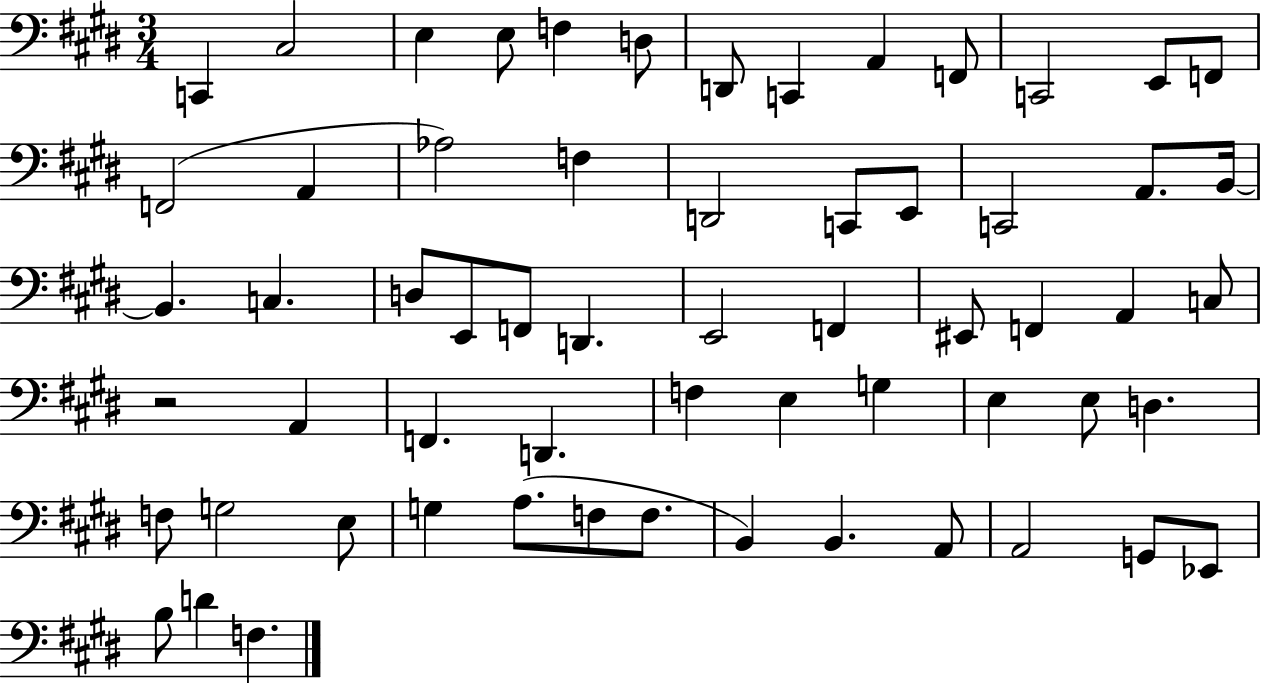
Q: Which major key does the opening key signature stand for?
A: E major